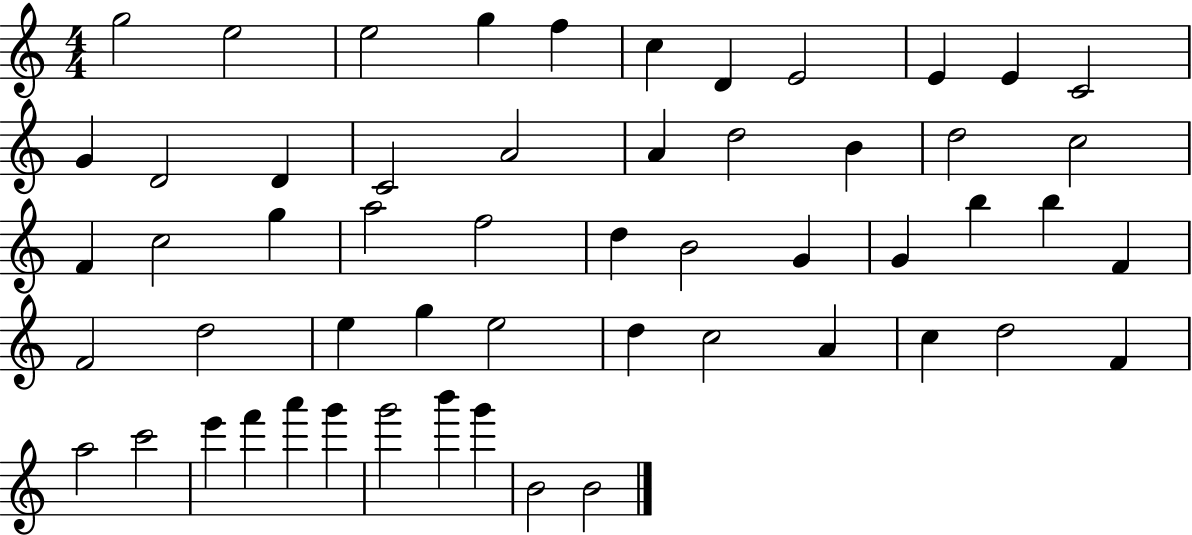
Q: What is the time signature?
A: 4/4